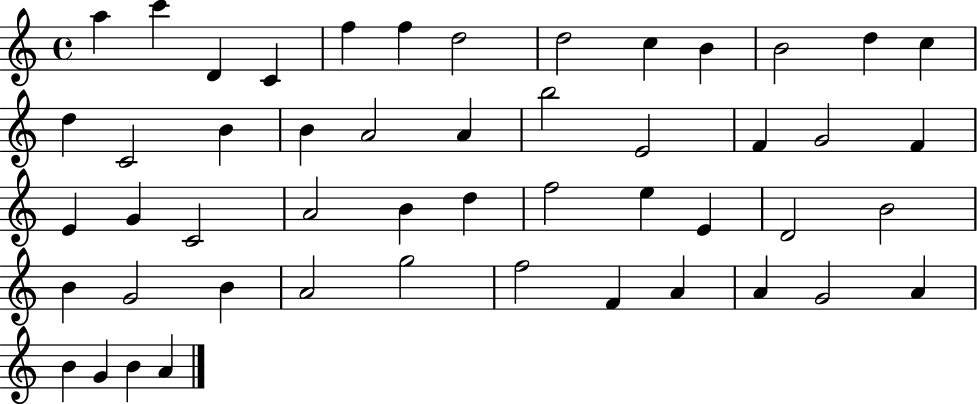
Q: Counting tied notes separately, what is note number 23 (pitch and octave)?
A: G4